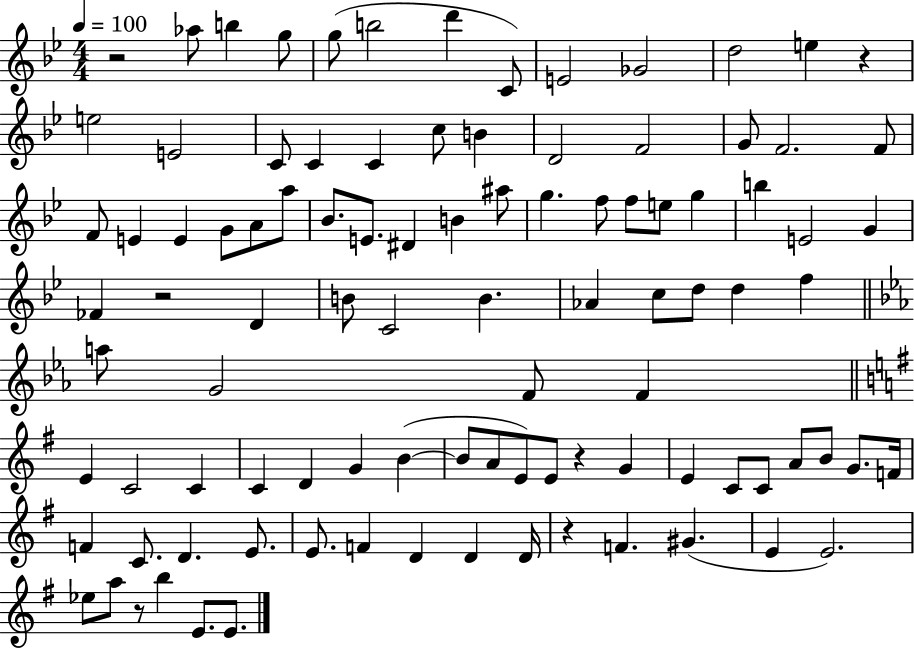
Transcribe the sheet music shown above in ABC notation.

X:1
T:
M:4/4
L:1/8
Q:1/4=100
K:Bb
z4 _a =b2 g | (g =b4 d'2 C) | =E4 _G4 | d4 =e2 z2 |
=e4 =E4 | C C2 C2 c =B2 | D4 F4 | G F6 F |
F =E2 =E2 G A a | B3/2 =E3/2 ^D2 =B2 ^a | g3 f f =e g2 | =b2 =E4 G2 |
_F2 z4 D2 | =B C4 =B3 | _A2 c d d2 f2 ||
K:Cm
=a G4 F F2 ||
K:G
E2 C4 C2 | C2 D2 G2 (B2- | B A E) E z2 G2 | E2 C C A B G3/2 =F/2 |
=F2 C3/2 D3 E3/2 | E3/2 =F2 D2 D2 D/2 | z2 =F3 (^G3 | E2 E6) |
_e a z b2 =E3/2 =E3/2 |]